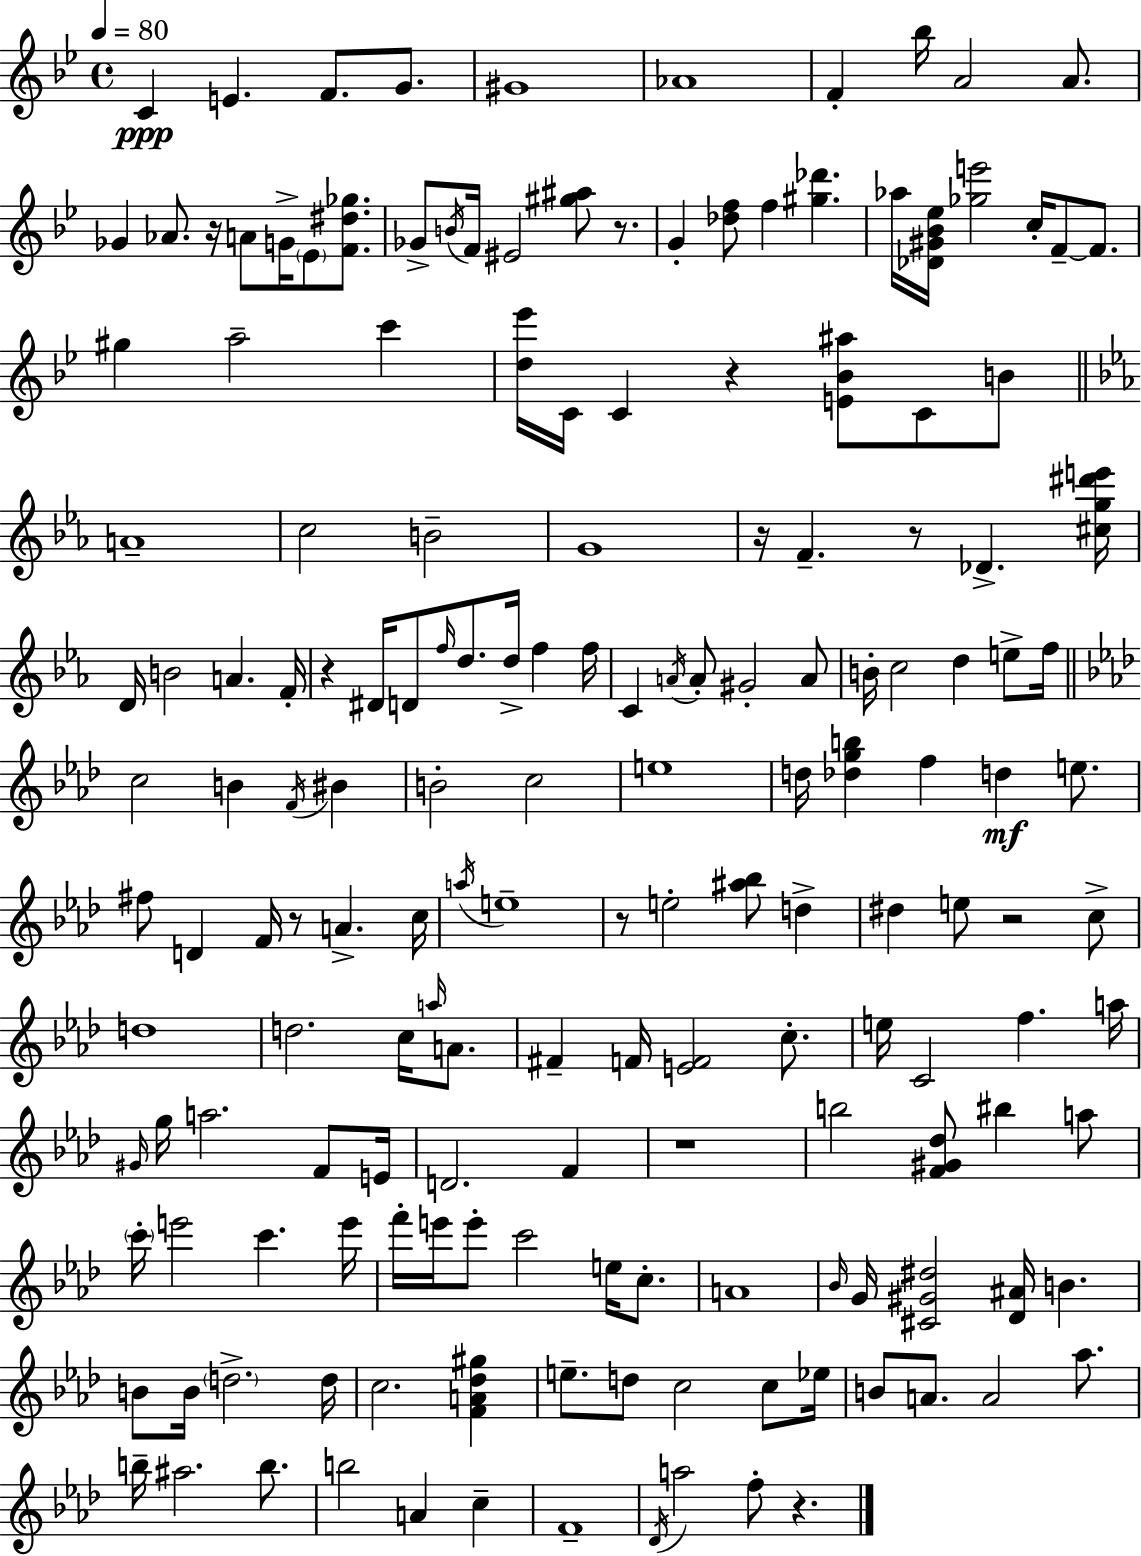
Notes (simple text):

C4/q E4/q. F4/e. G4/e. G#4/w Ab4/w F4/q Bb5/s A4/h A4/e. Gb4/q Ab4/e. R/s A4/e G4/s Eb4/e [F4,D#5,Gb5]/e. Gb4/e {B4/s} F4/s E#4/h [G#5,A#5]/e R/e. G4/q [Db5,F5]/e F5/q [G#5,Db6]/q. Ab5/s [Db4,G#4,Bb4,Eb5]/s [Gb5,E6]/h C5/s F4/e F4/e. G#5/q A5/h C6/q [D5,Eb6]/s C4/s C4/q R/q [E4,Bb4,A#5]/e C4/e B4/e A4/w C5/h B4/h G4/w R/s F4/q. R/e Db4/q. [C#5,G5,D#6,E6]/s D4/s B4/h A4/q. F4/s R/q D#4/s D4/e {F5/s} D5/e. D5/s F5/q F5/s C4/q {A4/s} A4/e G#4/h A4/e B4/s C5/h D5/q E5/e F5/s C5/h B4/q {F4/s} B#4/q B4/h C5/h E5/w D5/s [Db5,G5,B5]/q F5/q D5/q E5/e. F#5/e D4/q F4/s R/e A4/q. C5/s {A5/s} E5/w R/e E5/h [A#5,Bb5]/e D5/q D#5/q E5/e R/h C5/e D5/w D5/h. C5/s {A5/s} A4/e. F#4/q F4/s [E4,F4]/h C5/e. E5/s C4/h F5/q. A5/s {G#4/s} G5/s A5/h. F4/e E4/s D4/h. F4/q R/w B5/h [F4,G#4,Db5]/e B#5/q A5/e C6/s E6/h C6/q. E6/s F6/s E6/s E6/e C6/h E5/s C5/e. A4/w {Bb4/s} G4/s [C#4,G#4,D#5]/h [Db4,A#4]/s B4/q. B4/e B4/s D5/h. D5/s C5/h. [F4,A4,Db5,G#5]/q E5/e. D5/e C5/h C5/e Eb5/s B4/e A4/e. A4/h Ab5/e. B5/s A#5/h. B5/e. B5/h A4/q C5/q F4/w {Db4/s} A5/h F5/e R/q.